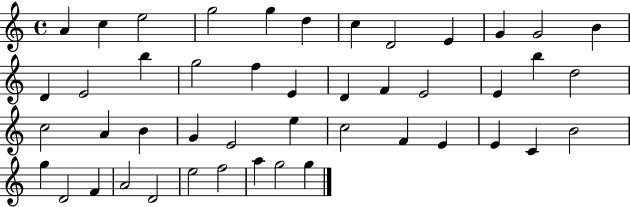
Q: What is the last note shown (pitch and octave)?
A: G5